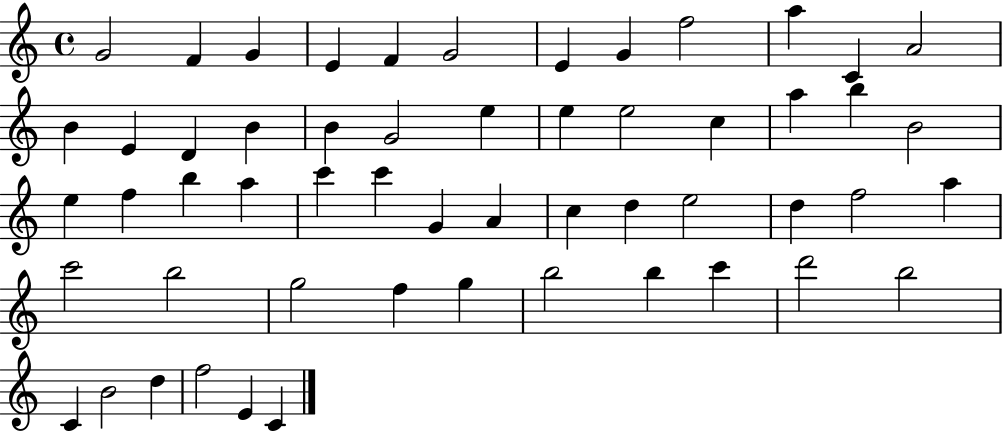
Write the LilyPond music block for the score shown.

{
  \clef treble
  \time 4/4
  \defaultTimeSignature
  \key c \major
  g'2 f'4 g'4 | e'4 f'4 g'2 | e'4 g'4 f''2 | a''4 c'4 a'2 | \break b'4 e'4 d'4 b'4 | b'4 g'2 e''4 | e''4 e''2 c''4 | a''4 b''4 b'2 | \break e''4 f''4 b''4 a''4 | c'''4 c'''4 g'4 a'4 | c''4 d''4 e''2 | d''4 f''2 a''4 | \break c'''2 b''2 | g''2 f''4 g''4 | b''2 b''4 c'''4 | d'''2 b''2 | \break c'4 b'2 d''4 | f''2 e'4 c'4 | \bar "|."
}